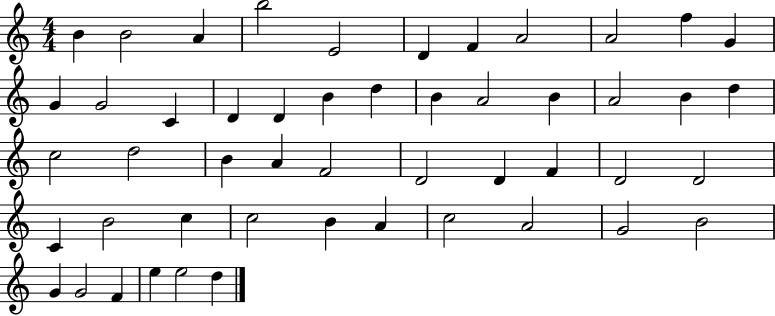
{
  \clef treble
  \numericTimeSignature
  \time 4/4
  \key c \major
  b'4 b'2 a'4 | b''2 e'2 | d'4 f'4 a'2 | a'2 f''4 g'4 | \break g'4 g'2 c'4 | d'4 d'4 b'4 d''4 | b'4 a'2 b'4 | a'2 b'4 d''4 | \break c''2 d''2 | b'4 a'4 f'2 | d'2 d'4 f'4 | d'2 d'2 | \break c'4 b'2 c''4 | c''2 b'4 a'4 | c''2 a'2 | g'2 b'2 | \break g'4 g'2 f'4 | e''4 e''2 d''4 | \bar "|."
}